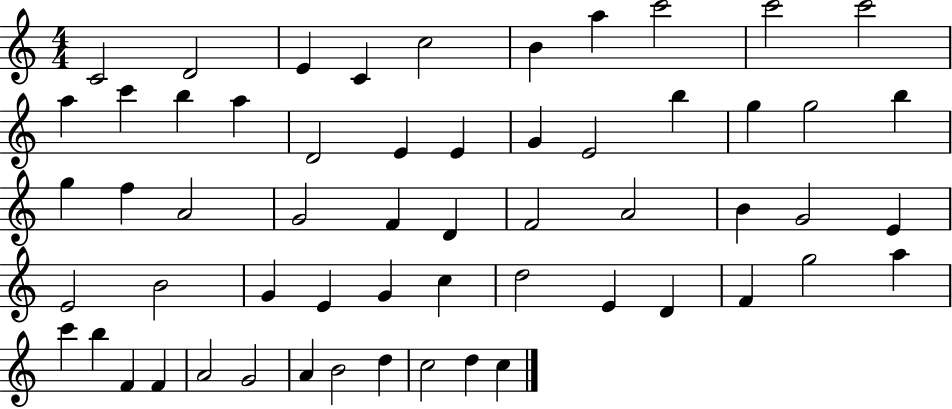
C4/h D4/h E4/q C4/q C5/h B4/q A5/q C6/h C6/h C6/h A5/q C6/q B5/q A5/q D4/h E4/q E4/q G4/q E4/h B5/q G5/q G5/h B5/q G5/q F5/q A4/h G4/h F4/q D4/q F4/h A4/h B4/q G4/h E4/q E4/h B4/h G4/q E4/q G4/q C5/q D5/h E4/q D4/q F4/q G5/h A5/q C6/q B5/q F4/q F4/q A4/h G4/h A4/q B4/h D5/q C5/h D5/q C5/q